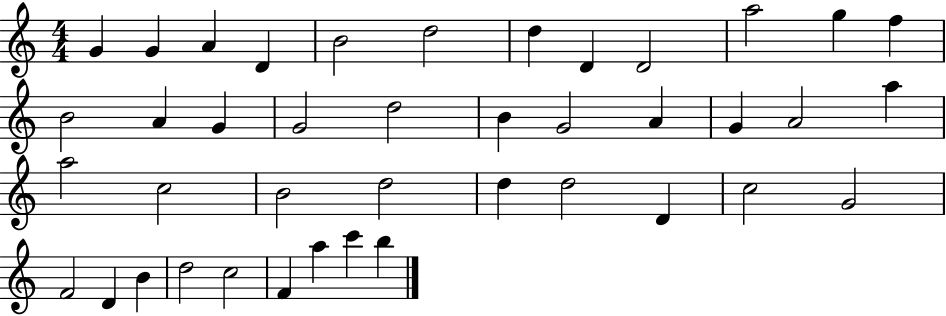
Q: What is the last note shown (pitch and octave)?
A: B5